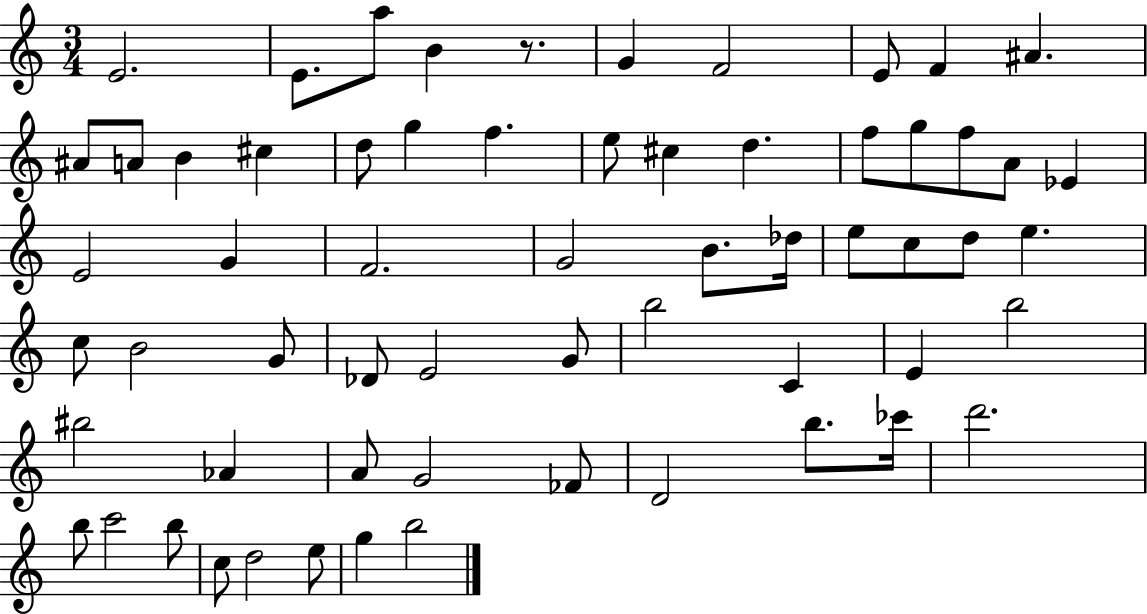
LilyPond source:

{
  \clef treble
  \numericTimeSignature
  \time 3/4
  \key c \major
  e'2. | e'8. a''8 b'4 r8. | g'4 f'2 | e'8 f'4 ais'4. | \break ais'8 a'8 b'4 cis''4 | d''8 g''4 f''4. | e''8 cis''4 d''4. | f''8 g''8 f''8 a'8 ees'4 | \break e'2 g'4 | f'2. | g'2 b'8. des''16 | e''8 c''8 d''8 e''4. | \break c''8 b'2 g'8 | des'8 e'2 g'8 | b''2 c'4 | e'4 b''2 | \break bis''2 aes'4 | a'8 g'2 fes'8 | d'2 b''8. ces'''16 | d'''2. | \break b''8 c'''2 b''8 | c''8 d''2 e''8 | g''4 b''2 | \bar "|."
}